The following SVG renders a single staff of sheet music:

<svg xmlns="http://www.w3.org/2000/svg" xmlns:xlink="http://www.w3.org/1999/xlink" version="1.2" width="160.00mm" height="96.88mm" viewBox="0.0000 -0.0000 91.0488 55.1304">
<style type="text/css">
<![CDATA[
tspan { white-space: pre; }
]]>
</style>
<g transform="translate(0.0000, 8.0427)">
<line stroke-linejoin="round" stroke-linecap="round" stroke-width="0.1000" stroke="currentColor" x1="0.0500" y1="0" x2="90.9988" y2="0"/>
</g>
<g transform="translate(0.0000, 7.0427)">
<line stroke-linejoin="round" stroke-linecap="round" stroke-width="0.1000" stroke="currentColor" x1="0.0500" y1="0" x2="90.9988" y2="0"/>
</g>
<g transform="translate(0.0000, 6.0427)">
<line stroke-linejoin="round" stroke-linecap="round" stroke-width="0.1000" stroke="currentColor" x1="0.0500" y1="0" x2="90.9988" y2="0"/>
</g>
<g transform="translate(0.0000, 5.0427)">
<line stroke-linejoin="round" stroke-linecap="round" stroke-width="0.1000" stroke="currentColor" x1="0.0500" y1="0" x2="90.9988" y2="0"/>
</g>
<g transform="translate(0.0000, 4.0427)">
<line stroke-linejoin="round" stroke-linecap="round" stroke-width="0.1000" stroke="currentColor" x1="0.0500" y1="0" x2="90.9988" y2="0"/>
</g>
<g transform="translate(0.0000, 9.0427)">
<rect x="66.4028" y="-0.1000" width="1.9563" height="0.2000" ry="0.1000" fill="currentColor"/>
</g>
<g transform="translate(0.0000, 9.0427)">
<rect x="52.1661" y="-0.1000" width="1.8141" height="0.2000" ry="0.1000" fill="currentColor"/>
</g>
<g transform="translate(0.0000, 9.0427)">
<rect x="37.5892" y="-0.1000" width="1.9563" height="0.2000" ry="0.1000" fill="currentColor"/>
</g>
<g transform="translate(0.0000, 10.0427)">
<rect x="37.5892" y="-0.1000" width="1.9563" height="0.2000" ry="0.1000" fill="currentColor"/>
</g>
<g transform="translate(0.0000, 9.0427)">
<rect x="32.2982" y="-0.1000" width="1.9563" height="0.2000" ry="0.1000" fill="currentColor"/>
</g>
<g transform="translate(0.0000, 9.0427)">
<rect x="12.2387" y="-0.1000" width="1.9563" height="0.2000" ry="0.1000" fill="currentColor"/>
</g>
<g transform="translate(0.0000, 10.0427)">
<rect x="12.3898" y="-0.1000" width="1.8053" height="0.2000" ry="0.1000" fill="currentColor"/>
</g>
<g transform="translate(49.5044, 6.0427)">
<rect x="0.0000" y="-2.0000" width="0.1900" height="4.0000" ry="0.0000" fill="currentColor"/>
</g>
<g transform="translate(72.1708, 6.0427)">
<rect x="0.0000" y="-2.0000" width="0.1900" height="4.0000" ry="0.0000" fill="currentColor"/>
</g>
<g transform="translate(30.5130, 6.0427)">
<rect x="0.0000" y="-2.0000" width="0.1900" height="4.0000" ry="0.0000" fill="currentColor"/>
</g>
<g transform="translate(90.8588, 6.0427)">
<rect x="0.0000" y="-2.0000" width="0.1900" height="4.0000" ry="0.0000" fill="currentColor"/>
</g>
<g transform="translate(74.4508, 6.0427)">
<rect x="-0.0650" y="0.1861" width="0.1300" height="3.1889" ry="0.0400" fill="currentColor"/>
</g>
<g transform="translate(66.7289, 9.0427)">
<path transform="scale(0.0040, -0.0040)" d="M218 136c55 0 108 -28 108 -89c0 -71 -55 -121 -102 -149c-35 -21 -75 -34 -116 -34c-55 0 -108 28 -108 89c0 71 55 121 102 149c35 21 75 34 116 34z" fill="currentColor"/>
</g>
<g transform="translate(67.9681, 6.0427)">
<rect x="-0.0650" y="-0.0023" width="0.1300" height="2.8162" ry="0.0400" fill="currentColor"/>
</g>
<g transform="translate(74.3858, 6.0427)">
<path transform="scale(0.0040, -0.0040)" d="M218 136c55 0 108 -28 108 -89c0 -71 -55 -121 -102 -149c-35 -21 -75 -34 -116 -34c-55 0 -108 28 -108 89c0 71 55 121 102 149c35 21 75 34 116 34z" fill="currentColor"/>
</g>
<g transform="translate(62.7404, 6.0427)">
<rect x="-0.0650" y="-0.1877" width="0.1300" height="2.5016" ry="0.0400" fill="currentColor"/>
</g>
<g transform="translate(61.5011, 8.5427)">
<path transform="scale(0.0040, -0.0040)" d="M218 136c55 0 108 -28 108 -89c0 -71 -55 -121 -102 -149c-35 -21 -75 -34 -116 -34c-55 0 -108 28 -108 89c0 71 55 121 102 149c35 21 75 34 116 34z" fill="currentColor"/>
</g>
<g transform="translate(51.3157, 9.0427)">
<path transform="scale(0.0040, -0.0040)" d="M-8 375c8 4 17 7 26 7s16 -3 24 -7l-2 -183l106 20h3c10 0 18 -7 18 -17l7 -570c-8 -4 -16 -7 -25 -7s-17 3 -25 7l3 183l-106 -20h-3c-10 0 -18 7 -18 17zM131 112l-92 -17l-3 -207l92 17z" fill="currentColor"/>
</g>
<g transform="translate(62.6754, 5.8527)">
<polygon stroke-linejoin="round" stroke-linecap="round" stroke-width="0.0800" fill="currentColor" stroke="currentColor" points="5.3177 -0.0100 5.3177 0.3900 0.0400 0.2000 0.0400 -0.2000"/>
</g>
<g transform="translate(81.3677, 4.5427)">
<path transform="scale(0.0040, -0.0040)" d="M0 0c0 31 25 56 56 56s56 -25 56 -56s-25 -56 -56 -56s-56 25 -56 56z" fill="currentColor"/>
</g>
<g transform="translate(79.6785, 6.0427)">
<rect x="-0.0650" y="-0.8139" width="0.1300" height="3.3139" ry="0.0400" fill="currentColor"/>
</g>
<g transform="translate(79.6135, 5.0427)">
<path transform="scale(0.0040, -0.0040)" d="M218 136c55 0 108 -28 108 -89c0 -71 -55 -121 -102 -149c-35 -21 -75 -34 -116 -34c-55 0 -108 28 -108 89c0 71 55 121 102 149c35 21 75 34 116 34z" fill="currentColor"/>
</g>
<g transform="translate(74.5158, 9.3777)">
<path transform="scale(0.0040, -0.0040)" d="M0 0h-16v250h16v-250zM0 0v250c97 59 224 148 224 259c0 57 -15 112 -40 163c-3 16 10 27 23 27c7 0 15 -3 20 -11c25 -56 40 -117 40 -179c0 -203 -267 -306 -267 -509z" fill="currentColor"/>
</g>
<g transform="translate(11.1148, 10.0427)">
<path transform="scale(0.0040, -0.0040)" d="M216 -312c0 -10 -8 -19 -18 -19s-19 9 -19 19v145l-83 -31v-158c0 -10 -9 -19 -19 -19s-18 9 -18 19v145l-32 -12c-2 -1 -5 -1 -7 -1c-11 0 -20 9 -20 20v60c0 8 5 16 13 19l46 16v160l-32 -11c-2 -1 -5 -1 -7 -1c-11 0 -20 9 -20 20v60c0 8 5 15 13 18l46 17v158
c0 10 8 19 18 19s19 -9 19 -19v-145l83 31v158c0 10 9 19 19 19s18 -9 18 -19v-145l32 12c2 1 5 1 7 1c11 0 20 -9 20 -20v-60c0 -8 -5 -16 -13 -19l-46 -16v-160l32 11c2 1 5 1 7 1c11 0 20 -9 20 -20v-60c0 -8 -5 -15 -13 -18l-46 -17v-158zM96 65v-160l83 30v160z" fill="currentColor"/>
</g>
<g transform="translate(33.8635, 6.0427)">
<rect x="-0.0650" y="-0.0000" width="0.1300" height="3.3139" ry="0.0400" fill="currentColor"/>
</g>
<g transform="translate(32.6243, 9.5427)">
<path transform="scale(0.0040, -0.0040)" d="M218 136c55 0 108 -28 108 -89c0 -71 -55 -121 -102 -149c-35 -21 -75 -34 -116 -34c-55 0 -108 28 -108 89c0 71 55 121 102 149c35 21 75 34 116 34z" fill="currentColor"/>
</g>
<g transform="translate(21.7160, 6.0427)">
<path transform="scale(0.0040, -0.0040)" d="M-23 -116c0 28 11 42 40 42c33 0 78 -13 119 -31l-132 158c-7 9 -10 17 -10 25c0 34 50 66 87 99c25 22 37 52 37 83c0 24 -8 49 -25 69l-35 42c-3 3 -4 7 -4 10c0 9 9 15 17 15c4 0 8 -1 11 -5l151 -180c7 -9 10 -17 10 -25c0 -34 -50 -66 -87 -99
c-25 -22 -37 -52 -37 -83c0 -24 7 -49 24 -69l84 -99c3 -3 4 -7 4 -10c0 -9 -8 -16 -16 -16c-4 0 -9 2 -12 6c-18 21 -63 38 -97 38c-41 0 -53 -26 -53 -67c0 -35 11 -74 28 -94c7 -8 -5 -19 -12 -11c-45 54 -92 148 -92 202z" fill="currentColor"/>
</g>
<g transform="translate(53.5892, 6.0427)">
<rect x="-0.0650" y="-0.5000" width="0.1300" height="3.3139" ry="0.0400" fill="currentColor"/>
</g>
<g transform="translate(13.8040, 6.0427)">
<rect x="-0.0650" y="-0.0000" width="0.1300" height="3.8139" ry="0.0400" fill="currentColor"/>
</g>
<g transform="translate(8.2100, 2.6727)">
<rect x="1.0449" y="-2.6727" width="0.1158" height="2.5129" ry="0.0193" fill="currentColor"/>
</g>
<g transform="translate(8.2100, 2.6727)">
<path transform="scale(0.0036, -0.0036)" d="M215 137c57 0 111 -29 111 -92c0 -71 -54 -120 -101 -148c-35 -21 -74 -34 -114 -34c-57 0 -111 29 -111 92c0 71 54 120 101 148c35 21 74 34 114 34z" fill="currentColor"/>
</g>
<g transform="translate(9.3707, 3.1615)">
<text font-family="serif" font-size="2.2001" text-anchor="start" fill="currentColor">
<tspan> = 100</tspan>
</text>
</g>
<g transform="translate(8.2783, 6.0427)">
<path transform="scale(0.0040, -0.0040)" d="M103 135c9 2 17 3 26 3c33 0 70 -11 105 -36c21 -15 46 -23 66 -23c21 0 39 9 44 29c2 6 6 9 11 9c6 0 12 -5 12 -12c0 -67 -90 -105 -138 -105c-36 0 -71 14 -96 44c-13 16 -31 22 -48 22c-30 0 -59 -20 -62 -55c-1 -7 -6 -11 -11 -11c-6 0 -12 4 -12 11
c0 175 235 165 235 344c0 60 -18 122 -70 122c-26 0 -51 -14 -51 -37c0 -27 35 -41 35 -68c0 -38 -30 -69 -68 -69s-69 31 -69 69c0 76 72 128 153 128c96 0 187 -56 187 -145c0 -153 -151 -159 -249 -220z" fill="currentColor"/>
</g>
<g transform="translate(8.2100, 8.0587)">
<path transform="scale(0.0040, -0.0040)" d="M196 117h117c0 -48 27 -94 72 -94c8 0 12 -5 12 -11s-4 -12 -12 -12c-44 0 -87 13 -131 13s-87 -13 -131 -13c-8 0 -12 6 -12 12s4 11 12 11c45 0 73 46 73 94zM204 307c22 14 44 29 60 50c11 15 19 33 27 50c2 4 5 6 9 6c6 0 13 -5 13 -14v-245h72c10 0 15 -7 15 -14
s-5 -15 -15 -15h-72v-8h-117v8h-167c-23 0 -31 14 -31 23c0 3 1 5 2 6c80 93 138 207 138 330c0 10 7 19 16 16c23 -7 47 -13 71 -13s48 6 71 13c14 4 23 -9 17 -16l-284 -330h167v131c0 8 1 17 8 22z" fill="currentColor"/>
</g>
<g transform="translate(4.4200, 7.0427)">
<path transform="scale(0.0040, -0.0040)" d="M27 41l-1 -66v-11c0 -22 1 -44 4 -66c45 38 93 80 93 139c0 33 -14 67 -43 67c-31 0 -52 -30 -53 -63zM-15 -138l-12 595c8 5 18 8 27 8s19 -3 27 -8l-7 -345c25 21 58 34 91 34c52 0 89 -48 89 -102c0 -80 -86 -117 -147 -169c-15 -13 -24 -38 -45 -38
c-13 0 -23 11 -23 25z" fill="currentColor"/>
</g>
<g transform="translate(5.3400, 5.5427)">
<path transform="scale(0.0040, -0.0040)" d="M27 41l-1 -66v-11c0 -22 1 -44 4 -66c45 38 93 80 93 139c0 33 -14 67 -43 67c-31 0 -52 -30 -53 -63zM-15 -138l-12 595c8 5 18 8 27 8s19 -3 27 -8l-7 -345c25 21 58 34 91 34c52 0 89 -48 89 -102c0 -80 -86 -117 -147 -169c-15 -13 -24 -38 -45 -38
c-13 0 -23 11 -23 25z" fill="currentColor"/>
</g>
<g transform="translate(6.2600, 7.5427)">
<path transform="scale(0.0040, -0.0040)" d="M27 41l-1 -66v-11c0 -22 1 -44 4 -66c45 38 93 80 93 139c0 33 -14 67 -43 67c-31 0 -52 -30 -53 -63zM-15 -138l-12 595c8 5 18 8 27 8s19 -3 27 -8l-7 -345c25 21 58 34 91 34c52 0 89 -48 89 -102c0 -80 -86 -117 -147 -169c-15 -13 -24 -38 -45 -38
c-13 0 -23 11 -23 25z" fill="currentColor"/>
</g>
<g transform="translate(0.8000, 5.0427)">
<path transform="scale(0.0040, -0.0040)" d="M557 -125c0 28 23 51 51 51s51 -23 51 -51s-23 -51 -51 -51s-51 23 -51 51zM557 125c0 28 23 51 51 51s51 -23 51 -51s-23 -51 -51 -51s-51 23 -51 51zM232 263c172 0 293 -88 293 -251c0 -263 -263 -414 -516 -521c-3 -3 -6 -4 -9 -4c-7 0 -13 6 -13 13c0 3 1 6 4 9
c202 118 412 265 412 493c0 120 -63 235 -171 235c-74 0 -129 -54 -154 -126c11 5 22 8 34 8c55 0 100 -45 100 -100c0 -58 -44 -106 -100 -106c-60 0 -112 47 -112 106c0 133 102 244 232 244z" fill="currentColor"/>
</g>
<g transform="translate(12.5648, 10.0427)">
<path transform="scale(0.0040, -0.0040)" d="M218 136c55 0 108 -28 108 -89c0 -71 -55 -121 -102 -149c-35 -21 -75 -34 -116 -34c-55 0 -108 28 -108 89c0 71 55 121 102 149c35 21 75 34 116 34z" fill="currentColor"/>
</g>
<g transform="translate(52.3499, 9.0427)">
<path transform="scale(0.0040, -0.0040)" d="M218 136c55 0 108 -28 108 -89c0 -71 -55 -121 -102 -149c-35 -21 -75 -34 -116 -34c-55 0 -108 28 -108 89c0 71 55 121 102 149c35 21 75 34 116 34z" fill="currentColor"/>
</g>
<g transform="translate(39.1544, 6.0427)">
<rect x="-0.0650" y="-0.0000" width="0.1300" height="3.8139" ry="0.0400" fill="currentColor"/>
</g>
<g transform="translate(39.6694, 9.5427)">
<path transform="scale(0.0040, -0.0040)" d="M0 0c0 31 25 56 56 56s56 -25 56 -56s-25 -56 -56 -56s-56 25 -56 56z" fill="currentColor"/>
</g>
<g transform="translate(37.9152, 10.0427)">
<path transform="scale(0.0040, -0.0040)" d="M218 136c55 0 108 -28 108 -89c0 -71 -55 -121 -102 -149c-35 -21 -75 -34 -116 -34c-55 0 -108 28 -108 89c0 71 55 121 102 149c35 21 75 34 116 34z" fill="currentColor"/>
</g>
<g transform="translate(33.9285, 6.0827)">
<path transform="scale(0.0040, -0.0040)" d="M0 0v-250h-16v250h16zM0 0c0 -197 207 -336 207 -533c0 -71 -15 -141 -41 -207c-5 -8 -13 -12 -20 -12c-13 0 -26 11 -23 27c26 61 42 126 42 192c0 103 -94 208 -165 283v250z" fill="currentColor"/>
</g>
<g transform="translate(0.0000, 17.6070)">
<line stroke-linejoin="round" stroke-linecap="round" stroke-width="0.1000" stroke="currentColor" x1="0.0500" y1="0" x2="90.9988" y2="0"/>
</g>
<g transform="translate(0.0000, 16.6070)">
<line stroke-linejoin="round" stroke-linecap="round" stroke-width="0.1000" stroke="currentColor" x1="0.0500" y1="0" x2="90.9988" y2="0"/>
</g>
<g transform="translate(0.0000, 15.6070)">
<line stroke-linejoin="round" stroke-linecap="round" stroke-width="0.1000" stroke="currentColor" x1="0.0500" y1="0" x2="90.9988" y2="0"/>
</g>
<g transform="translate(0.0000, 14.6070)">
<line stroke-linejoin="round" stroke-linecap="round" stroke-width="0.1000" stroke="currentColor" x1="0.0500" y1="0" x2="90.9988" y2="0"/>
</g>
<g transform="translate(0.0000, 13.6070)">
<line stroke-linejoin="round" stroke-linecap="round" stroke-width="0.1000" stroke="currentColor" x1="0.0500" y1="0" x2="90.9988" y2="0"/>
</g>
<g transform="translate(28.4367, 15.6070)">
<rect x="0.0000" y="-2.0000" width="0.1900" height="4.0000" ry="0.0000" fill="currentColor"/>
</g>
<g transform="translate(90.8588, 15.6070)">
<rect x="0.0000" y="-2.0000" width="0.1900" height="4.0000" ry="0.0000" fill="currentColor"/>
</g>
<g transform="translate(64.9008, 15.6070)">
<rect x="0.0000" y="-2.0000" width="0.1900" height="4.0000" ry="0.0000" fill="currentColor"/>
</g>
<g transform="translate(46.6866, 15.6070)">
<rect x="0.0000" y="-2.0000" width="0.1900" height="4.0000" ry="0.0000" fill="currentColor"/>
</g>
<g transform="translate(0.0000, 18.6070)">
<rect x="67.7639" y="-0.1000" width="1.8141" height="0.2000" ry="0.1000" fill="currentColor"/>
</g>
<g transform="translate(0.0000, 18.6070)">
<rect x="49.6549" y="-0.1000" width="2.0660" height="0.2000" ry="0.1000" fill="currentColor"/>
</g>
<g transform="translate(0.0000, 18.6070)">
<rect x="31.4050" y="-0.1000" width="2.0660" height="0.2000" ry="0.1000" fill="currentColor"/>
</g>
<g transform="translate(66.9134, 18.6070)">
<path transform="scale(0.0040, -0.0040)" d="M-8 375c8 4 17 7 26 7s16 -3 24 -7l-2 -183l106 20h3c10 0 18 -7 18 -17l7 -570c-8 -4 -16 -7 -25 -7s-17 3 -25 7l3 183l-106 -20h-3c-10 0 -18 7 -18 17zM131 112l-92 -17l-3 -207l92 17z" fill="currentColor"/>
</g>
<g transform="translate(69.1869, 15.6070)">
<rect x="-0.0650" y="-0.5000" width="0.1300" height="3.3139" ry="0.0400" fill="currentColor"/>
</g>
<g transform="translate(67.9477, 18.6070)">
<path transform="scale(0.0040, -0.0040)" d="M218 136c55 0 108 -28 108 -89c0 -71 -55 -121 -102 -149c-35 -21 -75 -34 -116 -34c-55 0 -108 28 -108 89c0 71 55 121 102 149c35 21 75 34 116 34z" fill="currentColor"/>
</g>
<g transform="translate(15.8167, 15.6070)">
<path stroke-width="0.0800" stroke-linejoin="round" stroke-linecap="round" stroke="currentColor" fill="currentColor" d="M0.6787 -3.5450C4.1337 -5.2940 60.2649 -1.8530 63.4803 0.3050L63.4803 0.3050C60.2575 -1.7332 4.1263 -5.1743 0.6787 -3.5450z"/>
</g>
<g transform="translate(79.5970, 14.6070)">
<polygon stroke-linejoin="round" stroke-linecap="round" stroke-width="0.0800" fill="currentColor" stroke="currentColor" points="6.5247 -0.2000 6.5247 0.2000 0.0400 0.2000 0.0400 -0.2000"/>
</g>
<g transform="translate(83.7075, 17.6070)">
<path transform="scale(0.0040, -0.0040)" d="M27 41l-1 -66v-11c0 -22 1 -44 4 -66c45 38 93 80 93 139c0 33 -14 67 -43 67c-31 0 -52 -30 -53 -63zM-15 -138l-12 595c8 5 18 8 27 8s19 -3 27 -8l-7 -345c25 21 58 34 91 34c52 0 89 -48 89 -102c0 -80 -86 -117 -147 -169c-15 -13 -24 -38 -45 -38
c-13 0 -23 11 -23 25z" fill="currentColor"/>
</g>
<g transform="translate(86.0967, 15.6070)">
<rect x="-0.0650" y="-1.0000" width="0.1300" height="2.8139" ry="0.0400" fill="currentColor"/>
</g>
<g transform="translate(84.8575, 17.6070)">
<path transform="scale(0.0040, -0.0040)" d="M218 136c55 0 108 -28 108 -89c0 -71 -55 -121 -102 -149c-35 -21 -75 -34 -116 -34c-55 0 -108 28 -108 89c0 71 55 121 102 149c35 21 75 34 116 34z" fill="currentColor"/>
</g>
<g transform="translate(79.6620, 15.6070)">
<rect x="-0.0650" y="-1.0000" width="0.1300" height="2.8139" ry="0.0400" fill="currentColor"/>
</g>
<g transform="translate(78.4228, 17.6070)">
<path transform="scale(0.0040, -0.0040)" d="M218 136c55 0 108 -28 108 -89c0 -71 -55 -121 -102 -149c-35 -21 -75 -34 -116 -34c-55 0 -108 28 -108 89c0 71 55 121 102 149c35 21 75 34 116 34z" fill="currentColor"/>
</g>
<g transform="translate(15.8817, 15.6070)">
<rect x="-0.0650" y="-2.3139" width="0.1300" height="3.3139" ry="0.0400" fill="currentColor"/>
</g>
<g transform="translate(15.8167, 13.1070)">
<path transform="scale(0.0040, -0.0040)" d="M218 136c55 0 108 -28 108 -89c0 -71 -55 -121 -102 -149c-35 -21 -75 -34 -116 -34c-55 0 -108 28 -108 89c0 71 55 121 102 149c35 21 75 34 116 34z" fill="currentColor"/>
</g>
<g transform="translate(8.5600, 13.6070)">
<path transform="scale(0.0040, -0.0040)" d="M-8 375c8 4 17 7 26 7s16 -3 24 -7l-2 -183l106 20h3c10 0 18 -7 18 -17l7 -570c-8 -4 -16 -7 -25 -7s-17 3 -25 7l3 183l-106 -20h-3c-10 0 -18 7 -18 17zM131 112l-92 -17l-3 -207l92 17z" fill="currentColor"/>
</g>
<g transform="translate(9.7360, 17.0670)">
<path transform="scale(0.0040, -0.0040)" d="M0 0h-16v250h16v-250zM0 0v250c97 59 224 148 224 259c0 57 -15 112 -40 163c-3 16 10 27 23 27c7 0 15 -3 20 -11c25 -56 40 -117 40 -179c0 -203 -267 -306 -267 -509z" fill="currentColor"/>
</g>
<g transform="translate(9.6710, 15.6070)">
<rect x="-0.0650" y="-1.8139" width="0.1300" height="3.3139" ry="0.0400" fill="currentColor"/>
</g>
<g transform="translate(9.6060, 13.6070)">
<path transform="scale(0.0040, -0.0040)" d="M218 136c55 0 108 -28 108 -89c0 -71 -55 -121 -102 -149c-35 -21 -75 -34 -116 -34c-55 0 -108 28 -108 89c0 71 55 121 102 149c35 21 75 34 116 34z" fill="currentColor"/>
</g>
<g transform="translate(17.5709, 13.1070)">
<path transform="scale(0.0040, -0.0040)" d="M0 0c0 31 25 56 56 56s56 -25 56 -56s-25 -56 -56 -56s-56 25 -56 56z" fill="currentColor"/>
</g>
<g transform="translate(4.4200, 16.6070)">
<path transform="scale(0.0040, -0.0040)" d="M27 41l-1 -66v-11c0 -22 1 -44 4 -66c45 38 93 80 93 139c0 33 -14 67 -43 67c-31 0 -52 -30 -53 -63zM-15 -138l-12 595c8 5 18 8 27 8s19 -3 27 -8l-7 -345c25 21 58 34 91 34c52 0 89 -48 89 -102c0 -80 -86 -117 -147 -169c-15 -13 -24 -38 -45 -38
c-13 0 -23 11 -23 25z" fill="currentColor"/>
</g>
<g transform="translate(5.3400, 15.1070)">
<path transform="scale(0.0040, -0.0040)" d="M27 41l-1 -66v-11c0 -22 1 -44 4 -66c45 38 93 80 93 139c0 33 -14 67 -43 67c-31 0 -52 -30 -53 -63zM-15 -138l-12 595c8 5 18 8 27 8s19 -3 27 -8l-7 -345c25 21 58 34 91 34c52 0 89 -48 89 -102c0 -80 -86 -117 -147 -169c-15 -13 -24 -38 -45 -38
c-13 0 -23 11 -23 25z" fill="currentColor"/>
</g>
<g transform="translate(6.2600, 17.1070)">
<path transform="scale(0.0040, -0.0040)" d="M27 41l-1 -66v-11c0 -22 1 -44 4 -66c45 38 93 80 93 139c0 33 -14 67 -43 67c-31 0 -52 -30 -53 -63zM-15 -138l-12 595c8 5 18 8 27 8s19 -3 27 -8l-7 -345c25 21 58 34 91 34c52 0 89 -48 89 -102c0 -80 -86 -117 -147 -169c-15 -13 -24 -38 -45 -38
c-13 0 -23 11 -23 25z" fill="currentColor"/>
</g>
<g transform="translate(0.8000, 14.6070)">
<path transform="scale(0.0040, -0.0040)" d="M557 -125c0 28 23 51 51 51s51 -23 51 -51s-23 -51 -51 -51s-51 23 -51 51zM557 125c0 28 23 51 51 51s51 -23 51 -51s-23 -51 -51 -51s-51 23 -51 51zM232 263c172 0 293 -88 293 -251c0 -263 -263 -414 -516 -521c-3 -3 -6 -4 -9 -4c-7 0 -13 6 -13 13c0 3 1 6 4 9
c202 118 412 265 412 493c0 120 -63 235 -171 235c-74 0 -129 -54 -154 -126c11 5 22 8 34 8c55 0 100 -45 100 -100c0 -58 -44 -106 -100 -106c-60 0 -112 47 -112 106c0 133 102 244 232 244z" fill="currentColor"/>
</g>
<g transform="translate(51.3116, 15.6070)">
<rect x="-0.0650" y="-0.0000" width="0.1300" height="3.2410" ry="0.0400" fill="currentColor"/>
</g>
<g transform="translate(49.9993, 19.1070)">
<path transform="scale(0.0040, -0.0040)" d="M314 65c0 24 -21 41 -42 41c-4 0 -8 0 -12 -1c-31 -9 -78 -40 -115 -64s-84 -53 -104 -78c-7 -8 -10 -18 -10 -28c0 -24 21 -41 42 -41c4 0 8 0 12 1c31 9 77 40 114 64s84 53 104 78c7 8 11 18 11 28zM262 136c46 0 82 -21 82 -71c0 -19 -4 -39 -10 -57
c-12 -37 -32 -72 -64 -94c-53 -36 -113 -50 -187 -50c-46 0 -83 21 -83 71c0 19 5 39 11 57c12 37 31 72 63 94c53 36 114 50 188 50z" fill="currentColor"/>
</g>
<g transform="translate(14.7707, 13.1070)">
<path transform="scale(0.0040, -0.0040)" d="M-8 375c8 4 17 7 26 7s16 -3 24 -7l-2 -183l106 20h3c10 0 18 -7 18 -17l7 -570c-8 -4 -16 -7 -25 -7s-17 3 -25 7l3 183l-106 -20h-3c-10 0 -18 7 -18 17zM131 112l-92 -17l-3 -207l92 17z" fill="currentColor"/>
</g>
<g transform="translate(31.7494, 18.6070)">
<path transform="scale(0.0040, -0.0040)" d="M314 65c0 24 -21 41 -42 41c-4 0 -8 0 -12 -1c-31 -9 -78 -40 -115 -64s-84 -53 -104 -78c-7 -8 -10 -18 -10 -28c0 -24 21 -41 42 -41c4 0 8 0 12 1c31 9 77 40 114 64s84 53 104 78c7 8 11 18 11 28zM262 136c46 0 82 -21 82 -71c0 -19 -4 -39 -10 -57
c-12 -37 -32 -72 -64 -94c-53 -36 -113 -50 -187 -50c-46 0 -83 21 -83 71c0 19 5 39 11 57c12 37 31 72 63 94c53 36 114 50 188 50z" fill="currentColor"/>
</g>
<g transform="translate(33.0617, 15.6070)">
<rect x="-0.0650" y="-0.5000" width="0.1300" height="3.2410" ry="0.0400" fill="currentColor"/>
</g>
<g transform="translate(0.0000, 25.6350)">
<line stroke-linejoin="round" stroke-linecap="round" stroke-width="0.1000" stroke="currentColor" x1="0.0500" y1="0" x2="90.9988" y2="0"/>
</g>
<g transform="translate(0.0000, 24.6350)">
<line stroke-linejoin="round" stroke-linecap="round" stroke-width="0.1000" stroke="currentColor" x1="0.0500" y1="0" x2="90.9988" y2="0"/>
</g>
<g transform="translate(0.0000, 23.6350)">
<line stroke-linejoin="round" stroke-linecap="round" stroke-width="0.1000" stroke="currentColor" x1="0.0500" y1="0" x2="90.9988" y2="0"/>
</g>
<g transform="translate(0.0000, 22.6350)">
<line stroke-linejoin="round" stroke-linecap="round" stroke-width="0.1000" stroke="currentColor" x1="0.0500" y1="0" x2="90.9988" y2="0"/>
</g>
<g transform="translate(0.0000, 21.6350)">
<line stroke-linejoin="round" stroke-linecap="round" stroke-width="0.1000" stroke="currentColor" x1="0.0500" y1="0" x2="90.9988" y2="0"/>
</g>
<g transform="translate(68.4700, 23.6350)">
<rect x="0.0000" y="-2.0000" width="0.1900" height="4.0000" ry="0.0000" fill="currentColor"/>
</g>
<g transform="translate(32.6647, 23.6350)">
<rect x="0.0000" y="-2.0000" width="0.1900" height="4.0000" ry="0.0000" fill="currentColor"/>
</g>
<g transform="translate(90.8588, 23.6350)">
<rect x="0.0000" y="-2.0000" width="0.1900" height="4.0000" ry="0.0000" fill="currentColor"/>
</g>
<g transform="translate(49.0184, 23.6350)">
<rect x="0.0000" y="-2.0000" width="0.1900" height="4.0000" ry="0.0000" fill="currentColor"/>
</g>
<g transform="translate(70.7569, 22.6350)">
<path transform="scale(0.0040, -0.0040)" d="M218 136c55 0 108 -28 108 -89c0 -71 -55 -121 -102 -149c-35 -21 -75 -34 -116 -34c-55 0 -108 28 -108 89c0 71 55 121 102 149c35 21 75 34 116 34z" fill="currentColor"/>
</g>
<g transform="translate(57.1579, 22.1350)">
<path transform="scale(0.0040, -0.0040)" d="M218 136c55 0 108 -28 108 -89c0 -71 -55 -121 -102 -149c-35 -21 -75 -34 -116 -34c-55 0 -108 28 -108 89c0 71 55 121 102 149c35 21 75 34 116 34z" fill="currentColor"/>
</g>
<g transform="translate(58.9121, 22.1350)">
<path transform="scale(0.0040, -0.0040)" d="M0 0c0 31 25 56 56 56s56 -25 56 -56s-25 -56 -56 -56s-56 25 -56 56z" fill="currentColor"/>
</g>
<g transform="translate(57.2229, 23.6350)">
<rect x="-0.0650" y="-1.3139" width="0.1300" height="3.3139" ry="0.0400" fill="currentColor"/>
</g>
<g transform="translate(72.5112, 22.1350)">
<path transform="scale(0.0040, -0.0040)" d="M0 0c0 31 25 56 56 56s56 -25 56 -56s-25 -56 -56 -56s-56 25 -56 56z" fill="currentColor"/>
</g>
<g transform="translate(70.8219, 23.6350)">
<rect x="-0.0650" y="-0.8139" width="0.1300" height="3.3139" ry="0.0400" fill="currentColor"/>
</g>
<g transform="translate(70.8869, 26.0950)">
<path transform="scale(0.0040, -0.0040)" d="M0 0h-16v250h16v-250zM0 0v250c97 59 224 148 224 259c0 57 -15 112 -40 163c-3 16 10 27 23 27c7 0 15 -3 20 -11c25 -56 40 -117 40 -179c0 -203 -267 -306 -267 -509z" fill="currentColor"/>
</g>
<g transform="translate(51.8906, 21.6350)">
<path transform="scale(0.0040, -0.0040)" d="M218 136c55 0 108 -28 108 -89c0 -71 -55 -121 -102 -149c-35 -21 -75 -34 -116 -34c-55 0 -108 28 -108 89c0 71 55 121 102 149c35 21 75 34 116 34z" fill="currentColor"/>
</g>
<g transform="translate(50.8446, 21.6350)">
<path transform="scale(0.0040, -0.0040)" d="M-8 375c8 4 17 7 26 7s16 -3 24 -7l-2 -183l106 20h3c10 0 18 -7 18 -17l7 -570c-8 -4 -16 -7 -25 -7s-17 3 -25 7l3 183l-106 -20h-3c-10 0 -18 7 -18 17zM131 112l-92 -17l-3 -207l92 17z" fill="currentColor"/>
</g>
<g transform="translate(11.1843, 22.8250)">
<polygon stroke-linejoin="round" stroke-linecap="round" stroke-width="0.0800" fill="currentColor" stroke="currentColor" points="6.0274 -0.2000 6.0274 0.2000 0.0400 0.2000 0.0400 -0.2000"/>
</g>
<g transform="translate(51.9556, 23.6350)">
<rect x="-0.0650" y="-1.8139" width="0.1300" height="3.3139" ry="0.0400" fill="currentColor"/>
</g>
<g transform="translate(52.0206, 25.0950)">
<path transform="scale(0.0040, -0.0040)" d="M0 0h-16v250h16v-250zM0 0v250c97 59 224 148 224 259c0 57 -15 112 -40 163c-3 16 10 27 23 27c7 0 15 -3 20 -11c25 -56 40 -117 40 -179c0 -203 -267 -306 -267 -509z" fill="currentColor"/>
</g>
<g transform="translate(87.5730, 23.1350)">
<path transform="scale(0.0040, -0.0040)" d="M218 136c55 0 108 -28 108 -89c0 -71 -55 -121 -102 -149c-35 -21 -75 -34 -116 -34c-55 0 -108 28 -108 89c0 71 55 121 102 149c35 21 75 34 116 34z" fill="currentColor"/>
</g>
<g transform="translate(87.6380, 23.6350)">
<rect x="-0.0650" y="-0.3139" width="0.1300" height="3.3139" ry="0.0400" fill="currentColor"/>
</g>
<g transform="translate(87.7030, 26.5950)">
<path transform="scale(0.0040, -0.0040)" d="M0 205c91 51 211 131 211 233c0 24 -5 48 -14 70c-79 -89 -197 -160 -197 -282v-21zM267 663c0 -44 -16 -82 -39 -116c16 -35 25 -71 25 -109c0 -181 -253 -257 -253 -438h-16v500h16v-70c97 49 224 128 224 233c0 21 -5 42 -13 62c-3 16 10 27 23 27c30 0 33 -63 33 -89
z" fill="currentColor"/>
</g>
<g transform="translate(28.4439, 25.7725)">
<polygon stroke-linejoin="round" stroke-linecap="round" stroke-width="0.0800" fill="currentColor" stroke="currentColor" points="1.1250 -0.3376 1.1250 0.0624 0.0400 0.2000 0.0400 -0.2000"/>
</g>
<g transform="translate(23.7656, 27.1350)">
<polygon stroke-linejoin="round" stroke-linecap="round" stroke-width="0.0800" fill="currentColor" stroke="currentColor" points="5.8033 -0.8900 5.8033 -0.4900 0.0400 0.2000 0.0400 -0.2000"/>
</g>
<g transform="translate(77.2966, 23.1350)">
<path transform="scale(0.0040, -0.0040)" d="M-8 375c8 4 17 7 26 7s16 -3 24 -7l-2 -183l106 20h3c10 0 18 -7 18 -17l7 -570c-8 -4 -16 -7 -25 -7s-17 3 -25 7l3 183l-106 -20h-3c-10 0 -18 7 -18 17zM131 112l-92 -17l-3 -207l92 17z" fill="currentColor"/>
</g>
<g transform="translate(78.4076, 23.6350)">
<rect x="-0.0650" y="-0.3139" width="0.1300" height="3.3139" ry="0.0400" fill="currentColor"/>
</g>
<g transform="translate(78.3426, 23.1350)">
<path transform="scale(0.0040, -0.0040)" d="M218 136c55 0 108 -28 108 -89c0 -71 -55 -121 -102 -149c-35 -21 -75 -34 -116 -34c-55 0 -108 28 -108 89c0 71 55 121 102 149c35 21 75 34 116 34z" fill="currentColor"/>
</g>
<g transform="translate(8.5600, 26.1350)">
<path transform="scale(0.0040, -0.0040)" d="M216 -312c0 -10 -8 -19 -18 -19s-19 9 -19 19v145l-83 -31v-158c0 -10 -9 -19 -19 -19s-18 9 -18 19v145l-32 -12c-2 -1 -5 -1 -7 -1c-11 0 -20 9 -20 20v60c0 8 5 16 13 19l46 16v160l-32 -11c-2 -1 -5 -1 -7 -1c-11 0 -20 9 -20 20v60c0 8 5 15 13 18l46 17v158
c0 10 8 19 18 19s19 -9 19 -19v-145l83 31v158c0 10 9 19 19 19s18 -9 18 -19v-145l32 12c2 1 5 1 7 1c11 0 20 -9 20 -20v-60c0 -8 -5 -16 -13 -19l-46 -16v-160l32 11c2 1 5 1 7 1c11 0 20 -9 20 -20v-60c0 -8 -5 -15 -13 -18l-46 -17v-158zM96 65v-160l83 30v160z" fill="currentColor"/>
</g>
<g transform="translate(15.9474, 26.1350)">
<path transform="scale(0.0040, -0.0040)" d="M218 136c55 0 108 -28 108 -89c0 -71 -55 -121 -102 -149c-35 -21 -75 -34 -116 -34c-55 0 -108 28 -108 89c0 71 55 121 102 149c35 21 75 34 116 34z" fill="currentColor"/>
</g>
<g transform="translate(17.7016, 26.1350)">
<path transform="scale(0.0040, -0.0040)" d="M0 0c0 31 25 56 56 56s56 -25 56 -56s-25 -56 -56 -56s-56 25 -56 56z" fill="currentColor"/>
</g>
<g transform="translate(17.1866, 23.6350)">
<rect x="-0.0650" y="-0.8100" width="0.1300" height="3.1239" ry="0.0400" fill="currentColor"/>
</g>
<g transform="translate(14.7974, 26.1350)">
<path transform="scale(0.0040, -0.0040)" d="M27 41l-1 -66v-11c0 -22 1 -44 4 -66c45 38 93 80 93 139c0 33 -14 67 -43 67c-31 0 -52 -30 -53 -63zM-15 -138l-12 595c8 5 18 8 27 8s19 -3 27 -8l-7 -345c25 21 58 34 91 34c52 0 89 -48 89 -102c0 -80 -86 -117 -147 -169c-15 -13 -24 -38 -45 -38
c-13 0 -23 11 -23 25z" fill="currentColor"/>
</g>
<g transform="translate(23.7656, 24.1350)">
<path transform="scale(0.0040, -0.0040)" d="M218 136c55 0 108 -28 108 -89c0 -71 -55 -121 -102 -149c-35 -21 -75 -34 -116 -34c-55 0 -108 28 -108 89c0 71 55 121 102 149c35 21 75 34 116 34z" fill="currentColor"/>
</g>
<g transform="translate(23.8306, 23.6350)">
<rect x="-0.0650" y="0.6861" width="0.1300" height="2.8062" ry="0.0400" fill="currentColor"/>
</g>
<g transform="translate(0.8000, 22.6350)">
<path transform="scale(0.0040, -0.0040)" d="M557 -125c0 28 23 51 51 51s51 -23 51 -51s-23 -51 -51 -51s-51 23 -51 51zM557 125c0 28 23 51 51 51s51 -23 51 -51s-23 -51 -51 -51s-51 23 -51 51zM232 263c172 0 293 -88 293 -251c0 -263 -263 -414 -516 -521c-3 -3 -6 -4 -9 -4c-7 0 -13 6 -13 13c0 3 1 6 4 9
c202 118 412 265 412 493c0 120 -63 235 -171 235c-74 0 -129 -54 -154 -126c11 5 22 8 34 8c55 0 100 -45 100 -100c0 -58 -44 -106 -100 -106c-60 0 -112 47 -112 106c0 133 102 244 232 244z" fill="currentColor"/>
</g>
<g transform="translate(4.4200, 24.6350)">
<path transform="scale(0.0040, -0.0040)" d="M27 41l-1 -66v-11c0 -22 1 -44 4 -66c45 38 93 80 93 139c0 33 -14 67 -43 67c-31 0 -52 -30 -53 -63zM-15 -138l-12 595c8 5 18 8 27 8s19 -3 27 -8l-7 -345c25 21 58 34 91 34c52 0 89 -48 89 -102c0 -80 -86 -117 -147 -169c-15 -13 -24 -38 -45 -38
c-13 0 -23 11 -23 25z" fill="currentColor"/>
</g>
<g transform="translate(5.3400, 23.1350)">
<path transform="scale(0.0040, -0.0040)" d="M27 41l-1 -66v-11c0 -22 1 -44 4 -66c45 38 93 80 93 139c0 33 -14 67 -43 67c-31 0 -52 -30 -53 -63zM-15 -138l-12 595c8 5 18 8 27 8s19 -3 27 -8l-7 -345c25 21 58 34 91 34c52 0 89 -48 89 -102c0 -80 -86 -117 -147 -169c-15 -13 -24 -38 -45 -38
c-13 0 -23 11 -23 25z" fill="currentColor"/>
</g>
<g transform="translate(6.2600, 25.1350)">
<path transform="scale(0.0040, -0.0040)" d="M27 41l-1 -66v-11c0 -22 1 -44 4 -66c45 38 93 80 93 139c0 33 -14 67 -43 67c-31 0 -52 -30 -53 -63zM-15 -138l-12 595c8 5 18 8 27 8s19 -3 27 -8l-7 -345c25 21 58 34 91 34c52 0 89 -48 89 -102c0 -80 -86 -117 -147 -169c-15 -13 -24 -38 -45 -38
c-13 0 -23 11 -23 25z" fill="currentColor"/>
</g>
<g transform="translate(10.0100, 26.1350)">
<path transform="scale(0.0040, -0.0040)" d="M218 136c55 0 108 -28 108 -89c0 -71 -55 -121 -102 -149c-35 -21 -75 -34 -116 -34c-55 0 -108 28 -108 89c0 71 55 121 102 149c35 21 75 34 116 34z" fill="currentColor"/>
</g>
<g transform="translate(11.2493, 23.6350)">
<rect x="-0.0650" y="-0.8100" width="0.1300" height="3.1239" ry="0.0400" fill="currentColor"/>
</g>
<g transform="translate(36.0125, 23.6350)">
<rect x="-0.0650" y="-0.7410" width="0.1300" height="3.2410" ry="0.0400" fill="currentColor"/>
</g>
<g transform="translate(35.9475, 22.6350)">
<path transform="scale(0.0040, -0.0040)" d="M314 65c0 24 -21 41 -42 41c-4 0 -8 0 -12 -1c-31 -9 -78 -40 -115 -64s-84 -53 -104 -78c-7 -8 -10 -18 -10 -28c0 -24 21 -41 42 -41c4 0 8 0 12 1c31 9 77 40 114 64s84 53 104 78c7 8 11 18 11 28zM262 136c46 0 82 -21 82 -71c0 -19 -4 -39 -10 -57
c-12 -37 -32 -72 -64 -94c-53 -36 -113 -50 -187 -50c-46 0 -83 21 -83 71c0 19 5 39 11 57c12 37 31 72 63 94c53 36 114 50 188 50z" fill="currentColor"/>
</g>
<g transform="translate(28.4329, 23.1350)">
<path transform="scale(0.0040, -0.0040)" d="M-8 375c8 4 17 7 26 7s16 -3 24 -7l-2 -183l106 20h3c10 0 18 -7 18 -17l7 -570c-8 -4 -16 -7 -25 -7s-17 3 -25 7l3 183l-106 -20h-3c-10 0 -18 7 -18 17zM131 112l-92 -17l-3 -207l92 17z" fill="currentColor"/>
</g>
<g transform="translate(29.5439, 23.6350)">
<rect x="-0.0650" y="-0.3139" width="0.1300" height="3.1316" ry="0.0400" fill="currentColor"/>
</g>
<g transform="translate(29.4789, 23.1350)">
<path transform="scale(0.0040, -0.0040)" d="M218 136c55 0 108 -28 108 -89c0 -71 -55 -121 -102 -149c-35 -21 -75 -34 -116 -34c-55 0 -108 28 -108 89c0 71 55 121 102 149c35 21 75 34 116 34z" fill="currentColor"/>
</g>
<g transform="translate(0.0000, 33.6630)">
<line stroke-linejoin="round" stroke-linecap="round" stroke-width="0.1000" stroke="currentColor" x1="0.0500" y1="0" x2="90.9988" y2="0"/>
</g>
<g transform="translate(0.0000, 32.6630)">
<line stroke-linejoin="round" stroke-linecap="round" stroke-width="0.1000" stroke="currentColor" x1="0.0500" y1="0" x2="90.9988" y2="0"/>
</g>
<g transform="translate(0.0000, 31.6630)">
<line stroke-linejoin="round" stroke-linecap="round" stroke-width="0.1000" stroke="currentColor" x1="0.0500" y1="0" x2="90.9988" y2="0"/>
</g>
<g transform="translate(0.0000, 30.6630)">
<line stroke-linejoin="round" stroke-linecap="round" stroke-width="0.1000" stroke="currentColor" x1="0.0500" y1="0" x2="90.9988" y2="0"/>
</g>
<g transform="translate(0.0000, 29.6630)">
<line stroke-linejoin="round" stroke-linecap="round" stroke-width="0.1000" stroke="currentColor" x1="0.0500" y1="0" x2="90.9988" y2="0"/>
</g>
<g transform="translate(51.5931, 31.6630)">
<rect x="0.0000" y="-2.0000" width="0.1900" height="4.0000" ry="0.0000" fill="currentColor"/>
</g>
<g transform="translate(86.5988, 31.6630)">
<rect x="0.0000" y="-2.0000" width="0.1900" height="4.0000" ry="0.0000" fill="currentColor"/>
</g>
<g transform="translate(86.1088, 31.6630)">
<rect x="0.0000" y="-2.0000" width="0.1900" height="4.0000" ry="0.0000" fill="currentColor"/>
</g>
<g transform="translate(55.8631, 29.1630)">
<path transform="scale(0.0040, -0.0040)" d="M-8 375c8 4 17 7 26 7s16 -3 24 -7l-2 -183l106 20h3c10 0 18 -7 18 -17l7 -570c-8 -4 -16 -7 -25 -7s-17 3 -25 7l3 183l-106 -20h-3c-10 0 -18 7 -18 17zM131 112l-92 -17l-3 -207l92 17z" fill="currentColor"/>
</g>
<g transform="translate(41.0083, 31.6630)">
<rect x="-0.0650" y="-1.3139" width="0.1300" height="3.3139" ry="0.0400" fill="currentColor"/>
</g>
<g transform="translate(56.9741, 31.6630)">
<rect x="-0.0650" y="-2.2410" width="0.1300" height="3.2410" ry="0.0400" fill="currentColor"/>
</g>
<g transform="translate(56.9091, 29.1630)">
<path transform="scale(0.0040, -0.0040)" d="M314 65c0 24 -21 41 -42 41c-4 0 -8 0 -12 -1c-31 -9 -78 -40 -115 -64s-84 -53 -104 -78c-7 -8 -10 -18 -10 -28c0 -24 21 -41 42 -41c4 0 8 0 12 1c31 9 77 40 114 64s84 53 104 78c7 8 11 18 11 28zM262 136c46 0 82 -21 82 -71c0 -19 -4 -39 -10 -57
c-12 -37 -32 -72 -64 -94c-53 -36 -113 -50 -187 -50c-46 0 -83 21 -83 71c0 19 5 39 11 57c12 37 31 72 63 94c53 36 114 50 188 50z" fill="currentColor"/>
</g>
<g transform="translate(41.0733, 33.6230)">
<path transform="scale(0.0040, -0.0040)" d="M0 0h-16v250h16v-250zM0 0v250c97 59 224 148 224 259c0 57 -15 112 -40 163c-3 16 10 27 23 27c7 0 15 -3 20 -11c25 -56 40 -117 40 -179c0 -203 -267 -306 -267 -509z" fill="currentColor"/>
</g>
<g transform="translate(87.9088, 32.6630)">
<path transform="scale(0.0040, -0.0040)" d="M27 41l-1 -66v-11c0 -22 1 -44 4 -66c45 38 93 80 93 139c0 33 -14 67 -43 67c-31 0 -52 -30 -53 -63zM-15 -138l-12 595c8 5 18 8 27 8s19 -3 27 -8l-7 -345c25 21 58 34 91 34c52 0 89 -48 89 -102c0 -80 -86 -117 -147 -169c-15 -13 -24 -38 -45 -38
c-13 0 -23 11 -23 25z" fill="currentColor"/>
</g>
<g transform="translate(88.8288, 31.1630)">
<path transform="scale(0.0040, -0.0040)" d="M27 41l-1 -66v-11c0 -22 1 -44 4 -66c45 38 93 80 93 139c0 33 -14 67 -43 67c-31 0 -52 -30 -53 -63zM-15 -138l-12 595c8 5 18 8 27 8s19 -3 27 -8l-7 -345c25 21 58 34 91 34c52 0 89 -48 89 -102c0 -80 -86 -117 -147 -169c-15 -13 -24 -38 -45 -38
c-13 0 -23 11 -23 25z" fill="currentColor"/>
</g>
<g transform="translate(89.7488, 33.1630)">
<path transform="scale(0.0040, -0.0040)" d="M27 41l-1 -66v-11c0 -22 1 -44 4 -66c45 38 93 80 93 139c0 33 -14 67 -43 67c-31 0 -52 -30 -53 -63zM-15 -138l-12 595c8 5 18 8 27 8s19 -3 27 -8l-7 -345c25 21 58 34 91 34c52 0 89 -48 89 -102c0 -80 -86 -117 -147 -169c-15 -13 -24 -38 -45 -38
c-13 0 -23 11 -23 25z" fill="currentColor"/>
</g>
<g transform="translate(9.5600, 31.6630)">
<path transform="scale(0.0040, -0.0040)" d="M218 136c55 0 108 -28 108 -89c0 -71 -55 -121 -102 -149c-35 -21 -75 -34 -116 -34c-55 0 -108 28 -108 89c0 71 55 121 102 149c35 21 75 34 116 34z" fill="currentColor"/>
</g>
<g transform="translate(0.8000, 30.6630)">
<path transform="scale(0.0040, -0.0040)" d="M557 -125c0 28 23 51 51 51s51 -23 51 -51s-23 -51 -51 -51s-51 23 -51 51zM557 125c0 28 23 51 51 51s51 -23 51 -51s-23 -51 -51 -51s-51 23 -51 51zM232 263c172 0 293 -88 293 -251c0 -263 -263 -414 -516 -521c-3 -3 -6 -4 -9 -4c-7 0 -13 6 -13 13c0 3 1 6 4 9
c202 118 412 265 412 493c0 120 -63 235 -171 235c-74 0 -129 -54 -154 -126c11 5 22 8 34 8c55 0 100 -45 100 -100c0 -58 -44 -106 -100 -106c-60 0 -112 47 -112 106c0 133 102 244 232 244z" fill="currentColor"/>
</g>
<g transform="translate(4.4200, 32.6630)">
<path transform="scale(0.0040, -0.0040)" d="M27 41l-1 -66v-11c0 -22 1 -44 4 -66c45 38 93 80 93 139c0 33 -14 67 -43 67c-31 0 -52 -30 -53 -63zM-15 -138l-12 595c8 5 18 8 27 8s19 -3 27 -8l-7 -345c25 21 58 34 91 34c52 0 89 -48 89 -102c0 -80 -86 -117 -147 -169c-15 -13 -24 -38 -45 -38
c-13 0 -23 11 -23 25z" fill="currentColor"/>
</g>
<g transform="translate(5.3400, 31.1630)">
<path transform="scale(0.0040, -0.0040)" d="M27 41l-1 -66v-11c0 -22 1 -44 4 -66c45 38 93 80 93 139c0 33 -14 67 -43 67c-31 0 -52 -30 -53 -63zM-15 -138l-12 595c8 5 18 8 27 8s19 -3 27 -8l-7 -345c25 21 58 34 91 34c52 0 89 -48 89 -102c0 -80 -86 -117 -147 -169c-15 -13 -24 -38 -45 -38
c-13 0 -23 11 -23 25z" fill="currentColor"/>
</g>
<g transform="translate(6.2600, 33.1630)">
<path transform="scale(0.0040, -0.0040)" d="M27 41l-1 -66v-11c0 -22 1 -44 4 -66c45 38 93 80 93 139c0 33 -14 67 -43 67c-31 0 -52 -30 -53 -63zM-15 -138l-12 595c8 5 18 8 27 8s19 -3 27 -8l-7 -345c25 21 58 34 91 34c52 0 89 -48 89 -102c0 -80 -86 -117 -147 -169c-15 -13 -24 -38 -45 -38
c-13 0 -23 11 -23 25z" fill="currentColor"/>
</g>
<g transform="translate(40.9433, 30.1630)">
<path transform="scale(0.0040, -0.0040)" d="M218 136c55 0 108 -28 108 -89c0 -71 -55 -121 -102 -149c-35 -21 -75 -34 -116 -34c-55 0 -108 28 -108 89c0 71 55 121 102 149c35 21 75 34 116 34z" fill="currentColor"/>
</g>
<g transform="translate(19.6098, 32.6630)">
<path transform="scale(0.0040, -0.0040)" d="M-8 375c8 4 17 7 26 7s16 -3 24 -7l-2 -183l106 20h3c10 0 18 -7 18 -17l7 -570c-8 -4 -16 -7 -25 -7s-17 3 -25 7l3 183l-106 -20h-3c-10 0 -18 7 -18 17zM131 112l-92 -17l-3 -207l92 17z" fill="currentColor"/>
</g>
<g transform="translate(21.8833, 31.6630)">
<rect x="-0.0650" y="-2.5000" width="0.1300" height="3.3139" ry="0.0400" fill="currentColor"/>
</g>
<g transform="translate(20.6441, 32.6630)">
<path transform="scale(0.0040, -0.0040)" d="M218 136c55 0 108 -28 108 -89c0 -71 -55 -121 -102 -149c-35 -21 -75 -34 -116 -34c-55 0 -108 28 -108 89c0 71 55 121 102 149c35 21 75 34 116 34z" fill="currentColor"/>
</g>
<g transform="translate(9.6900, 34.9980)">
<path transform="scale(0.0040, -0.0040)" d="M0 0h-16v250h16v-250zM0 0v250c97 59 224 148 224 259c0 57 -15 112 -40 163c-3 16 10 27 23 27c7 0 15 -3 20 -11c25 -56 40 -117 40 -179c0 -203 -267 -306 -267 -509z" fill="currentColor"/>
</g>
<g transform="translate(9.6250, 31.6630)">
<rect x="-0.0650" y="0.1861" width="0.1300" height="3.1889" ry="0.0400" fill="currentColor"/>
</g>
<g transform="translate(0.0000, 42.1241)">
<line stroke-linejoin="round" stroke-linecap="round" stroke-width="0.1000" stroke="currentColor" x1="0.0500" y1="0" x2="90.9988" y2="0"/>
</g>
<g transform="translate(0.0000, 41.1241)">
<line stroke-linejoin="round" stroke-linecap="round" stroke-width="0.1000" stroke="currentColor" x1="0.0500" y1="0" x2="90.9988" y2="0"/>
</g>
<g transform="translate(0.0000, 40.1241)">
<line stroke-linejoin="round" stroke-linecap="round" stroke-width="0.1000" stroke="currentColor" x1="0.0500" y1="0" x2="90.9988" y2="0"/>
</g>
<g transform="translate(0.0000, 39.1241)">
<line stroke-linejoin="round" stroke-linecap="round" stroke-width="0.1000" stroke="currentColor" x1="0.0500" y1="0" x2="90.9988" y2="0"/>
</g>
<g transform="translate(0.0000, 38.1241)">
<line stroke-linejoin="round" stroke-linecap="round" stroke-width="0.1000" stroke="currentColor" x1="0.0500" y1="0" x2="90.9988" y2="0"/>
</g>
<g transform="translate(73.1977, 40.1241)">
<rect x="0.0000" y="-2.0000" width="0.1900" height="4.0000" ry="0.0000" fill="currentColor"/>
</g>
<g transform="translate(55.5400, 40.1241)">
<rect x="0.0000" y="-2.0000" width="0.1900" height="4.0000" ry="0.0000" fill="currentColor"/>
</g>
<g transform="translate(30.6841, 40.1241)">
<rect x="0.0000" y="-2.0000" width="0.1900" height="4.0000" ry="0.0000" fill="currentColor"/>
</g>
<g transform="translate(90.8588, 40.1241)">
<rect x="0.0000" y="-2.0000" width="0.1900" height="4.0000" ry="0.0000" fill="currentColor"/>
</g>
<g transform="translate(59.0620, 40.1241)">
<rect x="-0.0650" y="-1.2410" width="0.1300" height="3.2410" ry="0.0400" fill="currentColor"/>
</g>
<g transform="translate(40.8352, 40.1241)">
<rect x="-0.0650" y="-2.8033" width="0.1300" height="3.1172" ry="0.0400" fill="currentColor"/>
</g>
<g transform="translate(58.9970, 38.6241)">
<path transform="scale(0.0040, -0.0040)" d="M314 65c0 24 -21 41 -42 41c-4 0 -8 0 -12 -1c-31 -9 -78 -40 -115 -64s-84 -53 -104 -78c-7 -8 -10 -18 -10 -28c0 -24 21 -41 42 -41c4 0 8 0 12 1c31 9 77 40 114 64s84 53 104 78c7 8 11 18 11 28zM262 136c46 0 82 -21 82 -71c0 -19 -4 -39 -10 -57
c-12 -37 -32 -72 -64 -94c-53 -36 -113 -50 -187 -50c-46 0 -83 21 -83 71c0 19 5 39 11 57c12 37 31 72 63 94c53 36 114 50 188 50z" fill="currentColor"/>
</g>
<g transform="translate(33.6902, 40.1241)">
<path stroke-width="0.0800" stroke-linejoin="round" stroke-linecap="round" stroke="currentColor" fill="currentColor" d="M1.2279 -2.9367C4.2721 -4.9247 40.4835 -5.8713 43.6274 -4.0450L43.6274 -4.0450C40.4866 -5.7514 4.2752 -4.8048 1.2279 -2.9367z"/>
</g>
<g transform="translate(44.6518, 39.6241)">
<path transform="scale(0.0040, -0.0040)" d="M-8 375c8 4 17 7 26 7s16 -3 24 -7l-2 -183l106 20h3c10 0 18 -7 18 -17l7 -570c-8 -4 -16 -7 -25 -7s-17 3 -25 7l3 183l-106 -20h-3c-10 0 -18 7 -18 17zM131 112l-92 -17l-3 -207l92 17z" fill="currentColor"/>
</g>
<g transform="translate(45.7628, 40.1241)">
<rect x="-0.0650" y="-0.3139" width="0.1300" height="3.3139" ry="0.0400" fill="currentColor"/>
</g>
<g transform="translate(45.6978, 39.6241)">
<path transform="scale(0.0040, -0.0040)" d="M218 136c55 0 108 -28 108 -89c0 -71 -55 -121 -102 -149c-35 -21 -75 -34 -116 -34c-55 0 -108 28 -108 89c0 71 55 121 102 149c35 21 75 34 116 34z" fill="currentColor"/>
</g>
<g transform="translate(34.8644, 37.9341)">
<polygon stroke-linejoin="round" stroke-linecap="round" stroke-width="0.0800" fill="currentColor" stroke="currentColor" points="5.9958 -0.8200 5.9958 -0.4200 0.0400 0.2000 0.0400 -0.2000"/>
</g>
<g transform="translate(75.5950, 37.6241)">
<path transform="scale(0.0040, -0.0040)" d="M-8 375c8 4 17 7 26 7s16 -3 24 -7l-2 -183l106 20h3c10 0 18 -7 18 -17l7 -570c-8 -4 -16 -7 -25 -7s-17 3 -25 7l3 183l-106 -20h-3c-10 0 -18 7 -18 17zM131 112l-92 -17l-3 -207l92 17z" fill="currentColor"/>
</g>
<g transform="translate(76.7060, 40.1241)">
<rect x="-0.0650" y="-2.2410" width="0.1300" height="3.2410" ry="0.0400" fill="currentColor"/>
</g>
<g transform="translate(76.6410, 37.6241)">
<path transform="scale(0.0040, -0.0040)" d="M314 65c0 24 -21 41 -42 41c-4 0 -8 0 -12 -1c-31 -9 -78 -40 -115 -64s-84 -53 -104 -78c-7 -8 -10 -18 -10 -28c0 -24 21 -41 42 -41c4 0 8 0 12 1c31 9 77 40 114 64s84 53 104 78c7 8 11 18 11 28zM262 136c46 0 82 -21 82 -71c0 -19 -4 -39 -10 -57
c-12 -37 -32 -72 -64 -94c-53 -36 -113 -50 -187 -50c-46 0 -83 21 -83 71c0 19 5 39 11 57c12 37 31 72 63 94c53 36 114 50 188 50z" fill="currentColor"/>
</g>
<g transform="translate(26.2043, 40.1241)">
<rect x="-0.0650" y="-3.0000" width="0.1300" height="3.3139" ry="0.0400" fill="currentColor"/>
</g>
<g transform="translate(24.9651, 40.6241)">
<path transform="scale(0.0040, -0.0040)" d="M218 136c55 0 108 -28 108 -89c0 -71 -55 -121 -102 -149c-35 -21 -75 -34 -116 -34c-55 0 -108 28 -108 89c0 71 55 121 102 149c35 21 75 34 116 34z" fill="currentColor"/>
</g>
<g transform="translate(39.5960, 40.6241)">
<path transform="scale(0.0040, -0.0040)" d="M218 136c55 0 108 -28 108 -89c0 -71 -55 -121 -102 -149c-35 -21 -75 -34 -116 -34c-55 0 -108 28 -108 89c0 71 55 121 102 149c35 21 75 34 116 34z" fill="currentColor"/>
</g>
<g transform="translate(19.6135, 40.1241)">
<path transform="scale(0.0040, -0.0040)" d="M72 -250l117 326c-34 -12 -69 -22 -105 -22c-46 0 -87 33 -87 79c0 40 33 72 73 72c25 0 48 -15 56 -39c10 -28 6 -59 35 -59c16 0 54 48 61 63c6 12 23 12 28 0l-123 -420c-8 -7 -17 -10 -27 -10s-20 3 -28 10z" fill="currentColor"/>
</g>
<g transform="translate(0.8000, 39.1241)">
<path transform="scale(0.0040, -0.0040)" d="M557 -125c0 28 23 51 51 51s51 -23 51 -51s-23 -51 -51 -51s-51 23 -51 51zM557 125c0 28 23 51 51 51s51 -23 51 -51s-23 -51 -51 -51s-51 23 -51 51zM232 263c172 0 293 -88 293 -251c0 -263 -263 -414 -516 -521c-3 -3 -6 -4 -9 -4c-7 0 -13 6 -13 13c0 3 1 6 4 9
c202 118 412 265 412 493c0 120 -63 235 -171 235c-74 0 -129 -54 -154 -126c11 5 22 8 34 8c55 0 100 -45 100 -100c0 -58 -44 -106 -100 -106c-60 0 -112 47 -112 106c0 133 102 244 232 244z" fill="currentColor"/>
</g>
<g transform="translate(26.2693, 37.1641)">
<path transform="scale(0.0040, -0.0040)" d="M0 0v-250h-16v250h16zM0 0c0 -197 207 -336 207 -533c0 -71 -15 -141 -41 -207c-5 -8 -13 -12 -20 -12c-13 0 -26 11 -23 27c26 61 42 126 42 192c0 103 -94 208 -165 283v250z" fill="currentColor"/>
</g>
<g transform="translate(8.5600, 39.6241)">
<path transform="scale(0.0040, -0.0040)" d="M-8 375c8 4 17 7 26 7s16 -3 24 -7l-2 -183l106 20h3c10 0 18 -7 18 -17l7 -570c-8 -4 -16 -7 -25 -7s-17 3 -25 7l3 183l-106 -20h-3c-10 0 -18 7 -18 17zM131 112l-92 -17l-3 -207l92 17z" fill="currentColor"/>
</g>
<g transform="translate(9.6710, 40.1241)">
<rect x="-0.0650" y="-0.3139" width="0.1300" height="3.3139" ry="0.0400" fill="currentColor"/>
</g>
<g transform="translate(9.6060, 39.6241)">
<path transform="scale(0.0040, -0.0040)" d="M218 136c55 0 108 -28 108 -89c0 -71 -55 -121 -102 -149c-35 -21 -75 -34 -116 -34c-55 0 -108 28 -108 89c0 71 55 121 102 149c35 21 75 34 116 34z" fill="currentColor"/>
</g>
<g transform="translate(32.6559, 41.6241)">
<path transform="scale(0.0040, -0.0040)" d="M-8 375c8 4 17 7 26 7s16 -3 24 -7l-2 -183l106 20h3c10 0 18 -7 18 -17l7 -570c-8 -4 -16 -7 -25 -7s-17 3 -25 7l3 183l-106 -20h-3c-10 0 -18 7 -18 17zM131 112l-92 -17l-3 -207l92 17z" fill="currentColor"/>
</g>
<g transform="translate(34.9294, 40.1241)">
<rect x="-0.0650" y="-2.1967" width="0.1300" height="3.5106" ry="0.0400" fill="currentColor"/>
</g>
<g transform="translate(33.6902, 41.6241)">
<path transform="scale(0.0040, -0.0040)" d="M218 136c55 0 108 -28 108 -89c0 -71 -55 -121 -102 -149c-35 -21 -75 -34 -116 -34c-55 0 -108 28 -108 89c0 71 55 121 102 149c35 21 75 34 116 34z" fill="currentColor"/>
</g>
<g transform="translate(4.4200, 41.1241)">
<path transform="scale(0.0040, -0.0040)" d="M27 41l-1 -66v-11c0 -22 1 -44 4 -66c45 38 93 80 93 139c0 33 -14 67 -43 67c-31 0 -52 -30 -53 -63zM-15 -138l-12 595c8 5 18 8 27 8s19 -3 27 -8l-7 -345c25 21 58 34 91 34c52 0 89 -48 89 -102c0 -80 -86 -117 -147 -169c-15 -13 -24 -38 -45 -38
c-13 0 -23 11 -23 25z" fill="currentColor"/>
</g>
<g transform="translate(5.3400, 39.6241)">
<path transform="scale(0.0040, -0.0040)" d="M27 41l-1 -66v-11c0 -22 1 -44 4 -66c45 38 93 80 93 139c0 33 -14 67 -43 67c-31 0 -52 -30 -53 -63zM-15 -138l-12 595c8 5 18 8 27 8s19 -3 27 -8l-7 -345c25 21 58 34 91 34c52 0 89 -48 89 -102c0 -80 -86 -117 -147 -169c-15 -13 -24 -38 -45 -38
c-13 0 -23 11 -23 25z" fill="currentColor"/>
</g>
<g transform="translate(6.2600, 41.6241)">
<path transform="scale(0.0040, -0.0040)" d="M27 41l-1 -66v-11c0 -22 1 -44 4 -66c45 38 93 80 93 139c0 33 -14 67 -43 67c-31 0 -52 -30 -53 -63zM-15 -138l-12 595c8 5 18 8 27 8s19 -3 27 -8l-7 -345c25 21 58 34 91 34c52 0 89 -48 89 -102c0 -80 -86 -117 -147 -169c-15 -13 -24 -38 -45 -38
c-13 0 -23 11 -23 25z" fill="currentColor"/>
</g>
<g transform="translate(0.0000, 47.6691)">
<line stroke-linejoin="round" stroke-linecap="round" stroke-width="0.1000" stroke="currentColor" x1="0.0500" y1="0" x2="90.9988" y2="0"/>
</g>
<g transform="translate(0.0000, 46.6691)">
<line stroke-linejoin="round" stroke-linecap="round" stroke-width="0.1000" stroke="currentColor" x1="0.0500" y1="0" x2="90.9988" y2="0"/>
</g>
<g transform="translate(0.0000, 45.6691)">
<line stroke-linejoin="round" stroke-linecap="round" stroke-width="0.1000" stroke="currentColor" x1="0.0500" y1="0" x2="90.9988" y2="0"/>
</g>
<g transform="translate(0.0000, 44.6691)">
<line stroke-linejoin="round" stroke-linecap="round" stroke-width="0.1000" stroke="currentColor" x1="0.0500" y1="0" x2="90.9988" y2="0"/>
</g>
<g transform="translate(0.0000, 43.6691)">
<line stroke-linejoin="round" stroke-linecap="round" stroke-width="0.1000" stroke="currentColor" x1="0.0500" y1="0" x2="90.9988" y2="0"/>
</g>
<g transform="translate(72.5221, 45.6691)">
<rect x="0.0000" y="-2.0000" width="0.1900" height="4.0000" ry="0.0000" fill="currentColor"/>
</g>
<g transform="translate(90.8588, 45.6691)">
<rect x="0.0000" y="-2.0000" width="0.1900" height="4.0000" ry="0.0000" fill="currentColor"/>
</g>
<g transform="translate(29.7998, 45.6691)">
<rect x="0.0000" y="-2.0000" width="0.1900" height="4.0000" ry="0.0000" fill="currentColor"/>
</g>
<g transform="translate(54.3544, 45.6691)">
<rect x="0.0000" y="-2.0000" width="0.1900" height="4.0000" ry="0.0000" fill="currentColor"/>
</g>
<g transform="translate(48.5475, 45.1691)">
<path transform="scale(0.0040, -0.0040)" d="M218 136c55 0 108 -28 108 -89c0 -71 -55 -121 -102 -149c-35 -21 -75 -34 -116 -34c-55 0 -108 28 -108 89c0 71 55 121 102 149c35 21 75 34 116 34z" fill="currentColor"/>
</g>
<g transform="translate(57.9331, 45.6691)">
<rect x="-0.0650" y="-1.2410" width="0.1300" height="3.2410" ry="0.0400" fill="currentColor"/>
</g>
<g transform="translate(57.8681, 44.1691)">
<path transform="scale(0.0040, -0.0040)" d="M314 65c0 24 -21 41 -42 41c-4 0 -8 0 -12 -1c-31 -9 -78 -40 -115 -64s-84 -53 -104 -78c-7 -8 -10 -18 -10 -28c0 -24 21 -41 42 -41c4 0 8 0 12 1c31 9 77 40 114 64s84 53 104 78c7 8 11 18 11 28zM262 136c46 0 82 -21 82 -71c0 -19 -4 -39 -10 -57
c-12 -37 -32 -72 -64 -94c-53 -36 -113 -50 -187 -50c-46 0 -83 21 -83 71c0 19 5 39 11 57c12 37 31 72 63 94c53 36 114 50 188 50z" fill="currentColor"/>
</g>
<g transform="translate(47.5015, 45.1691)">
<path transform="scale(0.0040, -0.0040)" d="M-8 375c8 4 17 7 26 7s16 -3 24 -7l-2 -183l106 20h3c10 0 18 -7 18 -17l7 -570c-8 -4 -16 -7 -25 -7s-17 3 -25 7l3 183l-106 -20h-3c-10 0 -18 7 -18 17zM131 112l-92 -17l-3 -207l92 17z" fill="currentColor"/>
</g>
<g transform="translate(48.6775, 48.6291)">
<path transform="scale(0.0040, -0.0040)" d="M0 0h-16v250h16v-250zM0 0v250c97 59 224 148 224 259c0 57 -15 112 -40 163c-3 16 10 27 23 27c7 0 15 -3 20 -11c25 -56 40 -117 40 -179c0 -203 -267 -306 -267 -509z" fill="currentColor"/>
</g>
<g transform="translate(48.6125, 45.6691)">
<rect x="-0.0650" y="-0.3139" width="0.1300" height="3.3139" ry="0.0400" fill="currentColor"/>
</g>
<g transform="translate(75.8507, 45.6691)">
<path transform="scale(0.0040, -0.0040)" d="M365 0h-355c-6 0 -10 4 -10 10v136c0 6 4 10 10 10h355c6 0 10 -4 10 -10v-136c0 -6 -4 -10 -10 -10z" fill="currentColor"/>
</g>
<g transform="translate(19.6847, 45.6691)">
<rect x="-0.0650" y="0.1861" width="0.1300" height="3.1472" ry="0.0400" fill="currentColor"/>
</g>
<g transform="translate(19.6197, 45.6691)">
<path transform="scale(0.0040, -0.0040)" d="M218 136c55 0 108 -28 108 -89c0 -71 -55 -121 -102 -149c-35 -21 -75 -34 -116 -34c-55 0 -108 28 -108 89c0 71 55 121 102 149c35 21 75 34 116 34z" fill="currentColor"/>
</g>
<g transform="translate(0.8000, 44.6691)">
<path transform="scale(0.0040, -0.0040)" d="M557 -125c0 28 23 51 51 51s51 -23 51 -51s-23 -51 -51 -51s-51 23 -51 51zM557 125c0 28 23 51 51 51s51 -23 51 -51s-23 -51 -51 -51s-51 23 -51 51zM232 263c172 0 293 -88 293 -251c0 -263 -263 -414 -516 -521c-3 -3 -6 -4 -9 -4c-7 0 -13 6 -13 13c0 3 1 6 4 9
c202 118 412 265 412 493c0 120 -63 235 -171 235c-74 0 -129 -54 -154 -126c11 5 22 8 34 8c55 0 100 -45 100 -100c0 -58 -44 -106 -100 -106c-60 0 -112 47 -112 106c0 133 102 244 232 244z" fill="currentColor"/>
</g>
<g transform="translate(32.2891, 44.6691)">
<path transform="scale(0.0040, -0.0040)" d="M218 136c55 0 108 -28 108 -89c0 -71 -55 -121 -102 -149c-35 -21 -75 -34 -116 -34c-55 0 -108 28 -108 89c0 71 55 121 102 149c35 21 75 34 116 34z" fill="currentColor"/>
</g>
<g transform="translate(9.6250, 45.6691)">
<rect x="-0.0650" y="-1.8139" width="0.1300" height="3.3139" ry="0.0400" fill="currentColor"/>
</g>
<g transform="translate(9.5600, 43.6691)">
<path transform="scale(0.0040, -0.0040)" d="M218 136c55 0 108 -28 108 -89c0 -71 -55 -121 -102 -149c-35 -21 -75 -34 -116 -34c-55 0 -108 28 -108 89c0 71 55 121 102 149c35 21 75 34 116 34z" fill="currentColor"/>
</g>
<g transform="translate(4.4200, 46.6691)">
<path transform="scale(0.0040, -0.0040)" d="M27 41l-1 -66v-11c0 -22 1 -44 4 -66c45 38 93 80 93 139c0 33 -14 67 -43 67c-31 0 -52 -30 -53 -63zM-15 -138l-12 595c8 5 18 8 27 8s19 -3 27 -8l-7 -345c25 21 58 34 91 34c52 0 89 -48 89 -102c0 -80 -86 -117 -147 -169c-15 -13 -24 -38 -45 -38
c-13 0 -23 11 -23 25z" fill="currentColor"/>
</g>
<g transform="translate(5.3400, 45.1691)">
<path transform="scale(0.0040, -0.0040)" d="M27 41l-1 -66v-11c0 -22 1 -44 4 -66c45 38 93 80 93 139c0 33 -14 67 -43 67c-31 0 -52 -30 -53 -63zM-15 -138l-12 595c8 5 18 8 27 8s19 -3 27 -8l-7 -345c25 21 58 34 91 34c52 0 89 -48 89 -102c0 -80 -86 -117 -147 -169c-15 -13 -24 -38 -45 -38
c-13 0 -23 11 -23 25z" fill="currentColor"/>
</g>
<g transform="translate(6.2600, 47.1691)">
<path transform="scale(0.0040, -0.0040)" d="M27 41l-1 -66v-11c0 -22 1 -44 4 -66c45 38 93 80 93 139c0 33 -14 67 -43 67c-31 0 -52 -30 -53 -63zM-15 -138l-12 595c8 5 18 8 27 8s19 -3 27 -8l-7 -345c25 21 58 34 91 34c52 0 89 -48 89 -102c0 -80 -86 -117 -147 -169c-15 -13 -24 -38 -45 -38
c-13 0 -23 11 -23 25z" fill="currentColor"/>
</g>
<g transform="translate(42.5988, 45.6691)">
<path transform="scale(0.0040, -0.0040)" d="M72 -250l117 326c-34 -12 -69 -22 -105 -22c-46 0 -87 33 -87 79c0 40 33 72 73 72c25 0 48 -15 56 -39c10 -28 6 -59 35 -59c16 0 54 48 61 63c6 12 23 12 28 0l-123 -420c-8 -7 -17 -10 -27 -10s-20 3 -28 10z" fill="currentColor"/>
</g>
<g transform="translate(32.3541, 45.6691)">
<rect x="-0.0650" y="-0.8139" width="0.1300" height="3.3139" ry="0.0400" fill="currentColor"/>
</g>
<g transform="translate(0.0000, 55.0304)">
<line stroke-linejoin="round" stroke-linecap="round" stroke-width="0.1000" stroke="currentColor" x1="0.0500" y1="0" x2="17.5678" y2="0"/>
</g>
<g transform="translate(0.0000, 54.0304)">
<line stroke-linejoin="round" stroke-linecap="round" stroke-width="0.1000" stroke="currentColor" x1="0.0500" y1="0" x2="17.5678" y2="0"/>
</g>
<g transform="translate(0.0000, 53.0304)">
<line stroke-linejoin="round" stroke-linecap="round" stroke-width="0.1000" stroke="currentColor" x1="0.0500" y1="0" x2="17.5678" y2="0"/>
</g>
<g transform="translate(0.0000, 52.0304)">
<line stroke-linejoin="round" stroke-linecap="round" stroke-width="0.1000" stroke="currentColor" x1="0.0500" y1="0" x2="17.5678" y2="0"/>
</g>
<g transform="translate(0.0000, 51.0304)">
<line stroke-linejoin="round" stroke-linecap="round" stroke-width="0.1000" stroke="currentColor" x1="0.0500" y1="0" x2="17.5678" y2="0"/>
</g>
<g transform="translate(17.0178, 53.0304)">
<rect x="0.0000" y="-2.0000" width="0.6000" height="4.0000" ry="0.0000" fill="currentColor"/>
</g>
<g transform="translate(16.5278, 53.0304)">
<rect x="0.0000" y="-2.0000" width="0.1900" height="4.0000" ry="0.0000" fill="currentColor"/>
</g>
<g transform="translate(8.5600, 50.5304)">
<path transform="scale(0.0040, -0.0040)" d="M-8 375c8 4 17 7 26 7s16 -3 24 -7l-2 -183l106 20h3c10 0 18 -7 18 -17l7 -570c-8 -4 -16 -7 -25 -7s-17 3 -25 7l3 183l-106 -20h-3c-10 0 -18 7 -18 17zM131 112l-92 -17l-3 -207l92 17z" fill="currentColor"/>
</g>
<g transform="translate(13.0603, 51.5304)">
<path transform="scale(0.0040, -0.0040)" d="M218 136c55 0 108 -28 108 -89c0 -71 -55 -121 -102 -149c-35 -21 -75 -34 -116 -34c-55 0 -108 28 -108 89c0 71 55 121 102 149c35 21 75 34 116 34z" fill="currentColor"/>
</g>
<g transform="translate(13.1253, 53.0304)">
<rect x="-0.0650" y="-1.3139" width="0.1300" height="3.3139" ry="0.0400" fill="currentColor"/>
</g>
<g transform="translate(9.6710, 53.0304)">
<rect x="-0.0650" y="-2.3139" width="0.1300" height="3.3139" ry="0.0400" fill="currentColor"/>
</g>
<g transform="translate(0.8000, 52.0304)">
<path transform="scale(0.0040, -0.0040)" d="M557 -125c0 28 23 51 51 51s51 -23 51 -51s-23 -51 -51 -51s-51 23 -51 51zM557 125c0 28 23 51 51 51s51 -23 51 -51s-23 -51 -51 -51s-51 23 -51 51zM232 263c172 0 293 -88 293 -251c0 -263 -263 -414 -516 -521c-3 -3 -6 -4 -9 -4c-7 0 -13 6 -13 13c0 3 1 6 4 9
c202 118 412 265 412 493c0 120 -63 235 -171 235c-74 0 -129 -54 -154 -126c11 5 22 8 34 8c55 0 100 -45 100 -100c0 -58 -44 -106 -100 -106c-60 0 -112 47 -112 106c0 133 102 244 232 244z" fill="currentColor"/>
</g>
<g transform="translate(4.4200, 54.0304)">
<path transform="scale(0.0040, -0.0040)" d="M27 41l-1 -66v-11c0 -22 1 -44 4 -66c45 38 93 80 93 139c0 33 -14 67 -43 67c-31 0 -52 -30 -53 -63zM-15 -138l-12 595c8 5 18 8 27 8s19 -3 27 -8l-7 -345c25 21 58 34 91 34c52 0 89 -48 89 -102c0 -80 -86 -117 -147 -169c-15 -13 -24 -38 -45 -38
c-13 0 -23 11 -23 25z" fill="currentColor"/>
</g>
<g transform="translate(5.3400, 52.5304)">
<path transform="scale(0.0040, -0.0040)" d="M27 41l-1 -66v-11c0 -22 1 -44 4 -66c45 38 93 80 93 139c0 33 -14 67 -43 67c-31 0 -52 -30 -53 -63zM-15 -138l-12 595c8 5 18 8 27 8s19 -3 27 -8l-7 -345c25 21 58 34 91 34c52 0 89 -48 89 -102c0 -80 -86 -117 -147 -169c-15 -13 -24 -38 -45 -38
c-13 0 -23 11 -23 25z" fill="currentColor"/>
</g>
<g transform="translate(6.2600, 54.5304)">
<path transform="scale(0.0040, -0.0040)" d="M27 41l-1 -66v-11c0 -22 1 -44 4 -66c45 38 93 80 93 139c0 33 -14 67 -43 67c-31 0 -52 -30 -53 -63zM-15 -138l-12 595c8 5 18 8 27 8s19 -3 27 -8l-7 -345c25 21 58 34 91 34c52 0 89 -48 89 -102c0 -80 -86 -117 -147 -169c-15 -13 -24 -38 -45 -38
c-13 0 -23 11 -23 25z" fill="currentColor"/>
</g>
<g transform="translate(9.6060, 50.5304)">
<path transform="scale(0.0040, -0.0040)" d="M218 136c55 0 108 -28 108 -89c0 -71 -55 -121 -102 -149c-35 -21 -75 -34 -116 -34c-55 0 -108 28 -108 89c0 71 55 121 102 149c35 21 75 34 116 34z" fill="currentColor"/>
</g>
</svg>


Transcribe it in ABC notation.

X:1
T:
M:2/4
L:1/8
Q:1/4=100
K:Eb clef=bass
^C,,2 z2 | D,, C,,3 | =E,,2 F,, =E,, | D, F,3 |
=A, (=B,3 | E,,4 | D,,4 | =E,,2 G,,) _G,, |
^F,, _F,,3/2 C, =E,/2 | F,4 | =A, G,3 | F,3/2 =E,2 =E,/2 |
D, =B,,2 G, | =B,4 ||
K:Eb clef=bass
=E,2 z C, | (=A,, C, =E,2 | G,4 | =B,4) |
A,2 D,2 | F,2 z =E, | G,4 | z4 |
=B,2 G,2 |]